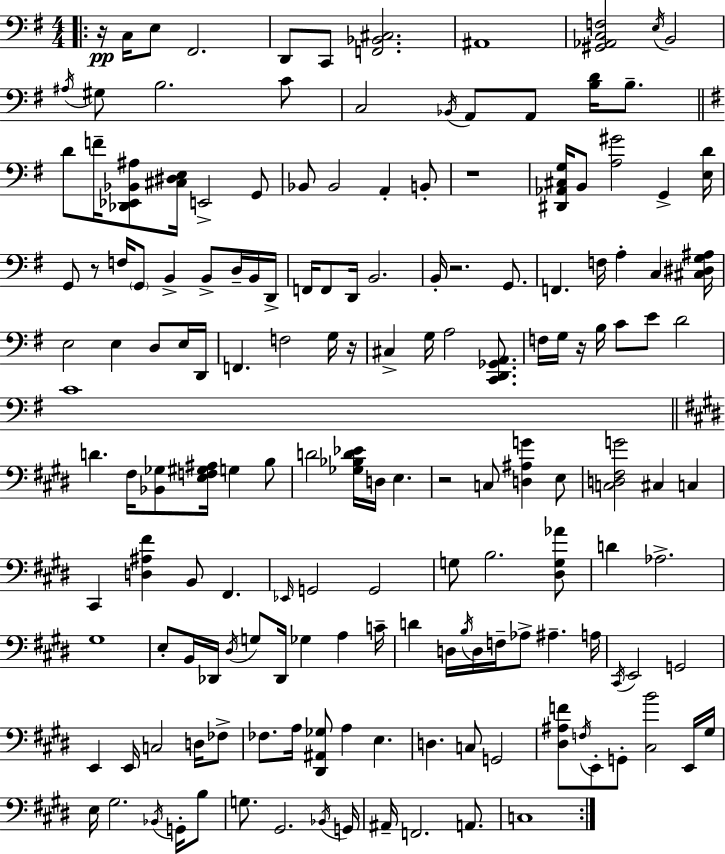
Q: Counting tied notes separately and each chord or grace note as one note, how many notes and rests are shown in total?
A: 162